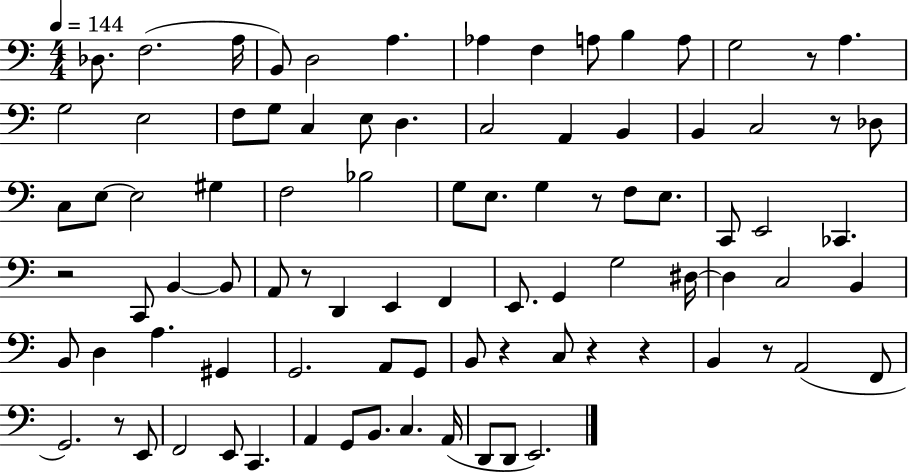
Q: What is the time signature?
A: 4/4